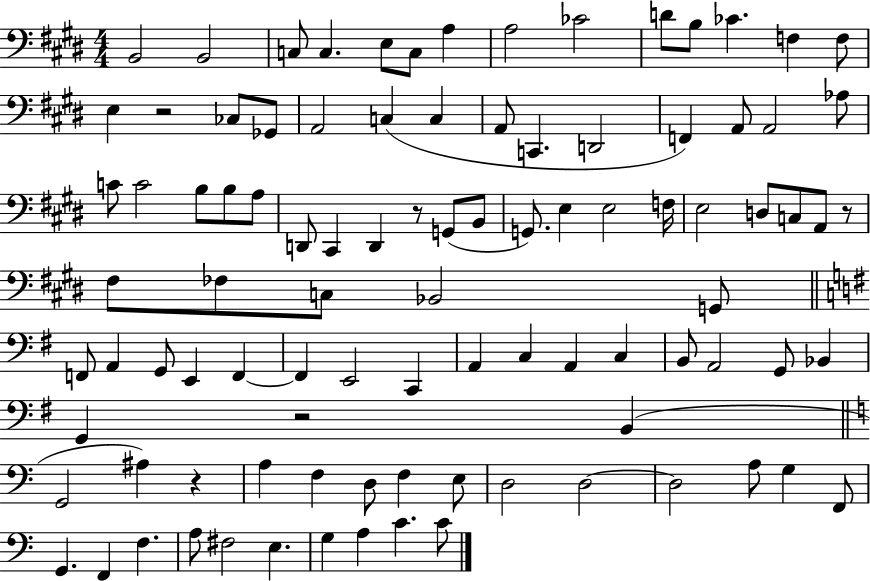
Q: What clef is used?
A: bass